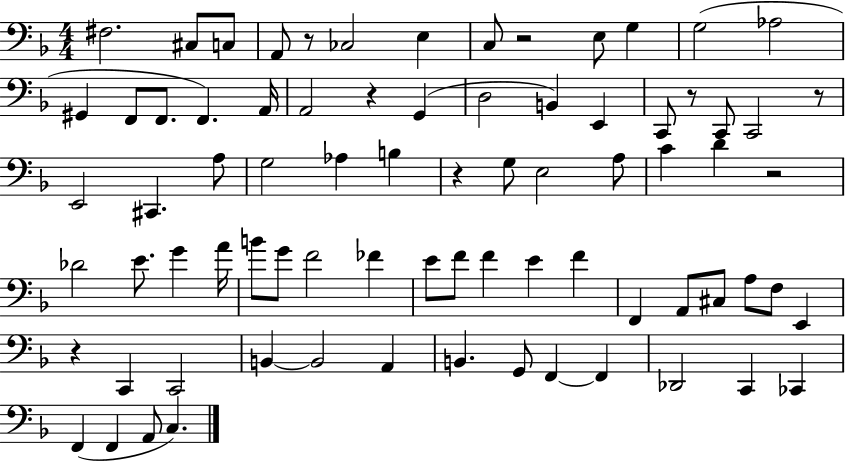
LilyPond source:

{
  \clef bass
  \numericTimeSignature
  \time 4/4
  \key f \major
  fis2. cis8 c8 | a,8 r8 ces2 e4 | c8 r2 e8 g4 | g2( aes2 | \break gis,4 f,8 f,8. f,4.) a,16 | a,2 r4 g,4( | d2 b,4) e,4 | c,8 r8 c,8 c,2 r8 | \break e,2 cis,4. a8 | g2 aes4 b4 | r4 g8 e2 a8 | c'4 d'4 r2 | \break des'2 e'8. g'4 a'16 | b'8 g'8 f'2 fes'4 | e'8 f'8 f'4 e'4 f'4 | f,4 a,8 cis8 a8 f8 e,4 | \break r4 c,4 c,2 | b,4~ b,2 a,4 | b,4. g,8 f,4~ f,4 | des,2 c,4 ces,4 | \break f,4( f,4 a,8 c4.) | \bar "|."
}